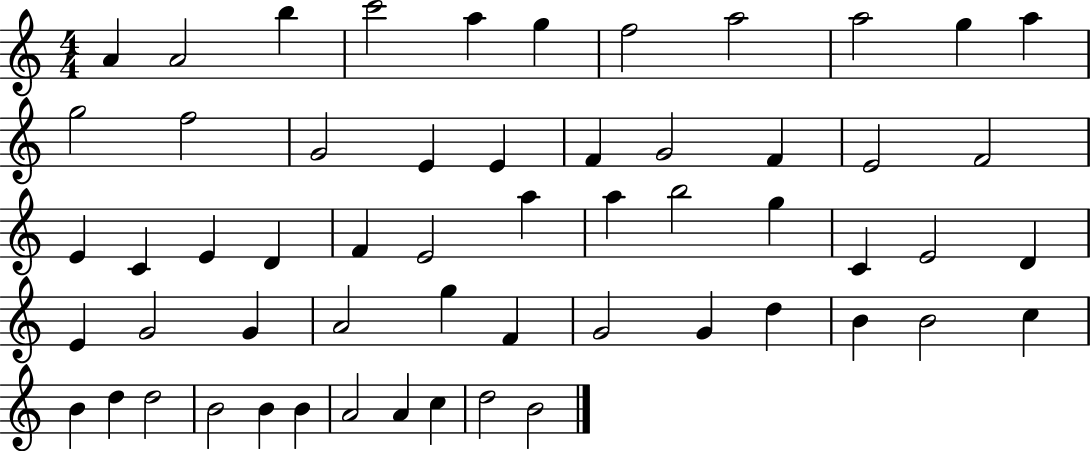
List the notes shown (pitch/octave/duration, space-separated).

A4/q A4/h B5/q C6/h A5/q G5/q F5/h A5/h A5/h G5/q A5/q G5/h F5/h G4/h E4/q E4/q F4/q G4/h F4/q E4/h F4/h E4/q C4/q E4/q D4/q F4/q E4/h A5/q A5/q B5/h G5/q C4/q E4/h D4/q E4/q G4/h G4/q A4/h G5/q F4/q G4/h G4/q D5/q B4/q B4/h C5/q B4/q D5/q D5/h B4/h B4/q B4/q A4/h A4/q C5/q D5/h B4/h